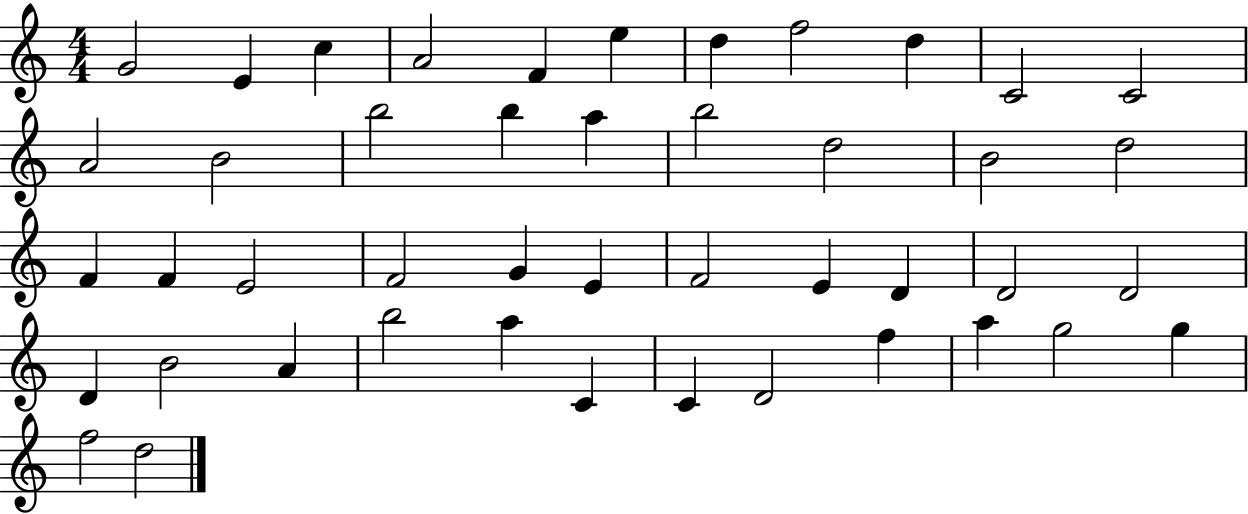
{
  \clef treble
  \numericTimeSignature
  \time 4/4
  \key c \major
  g'2 e'4 c''4 | a'2 f'4 e''4 | d''4 f''2 d''4 | c'2 c'2 | \break a'2 b'2 | b''2 b''4 a''4 | b''2 d''2 | b'2 d''2 | \break f'4 f'4 e'2 | f'2 g'4 e'4 | f'2 e'4 d'4 | d'2 d'2 | \break d'4 b'2 a'4 | b''2 a''4 c'4 | c'4 d'2 f''4 | a''4 g''2 g''4 | \break f''2 d''2 | \bar "|."
}